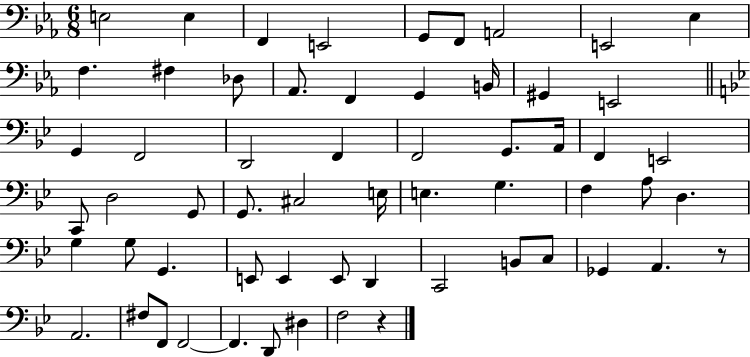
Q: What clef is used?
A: bass